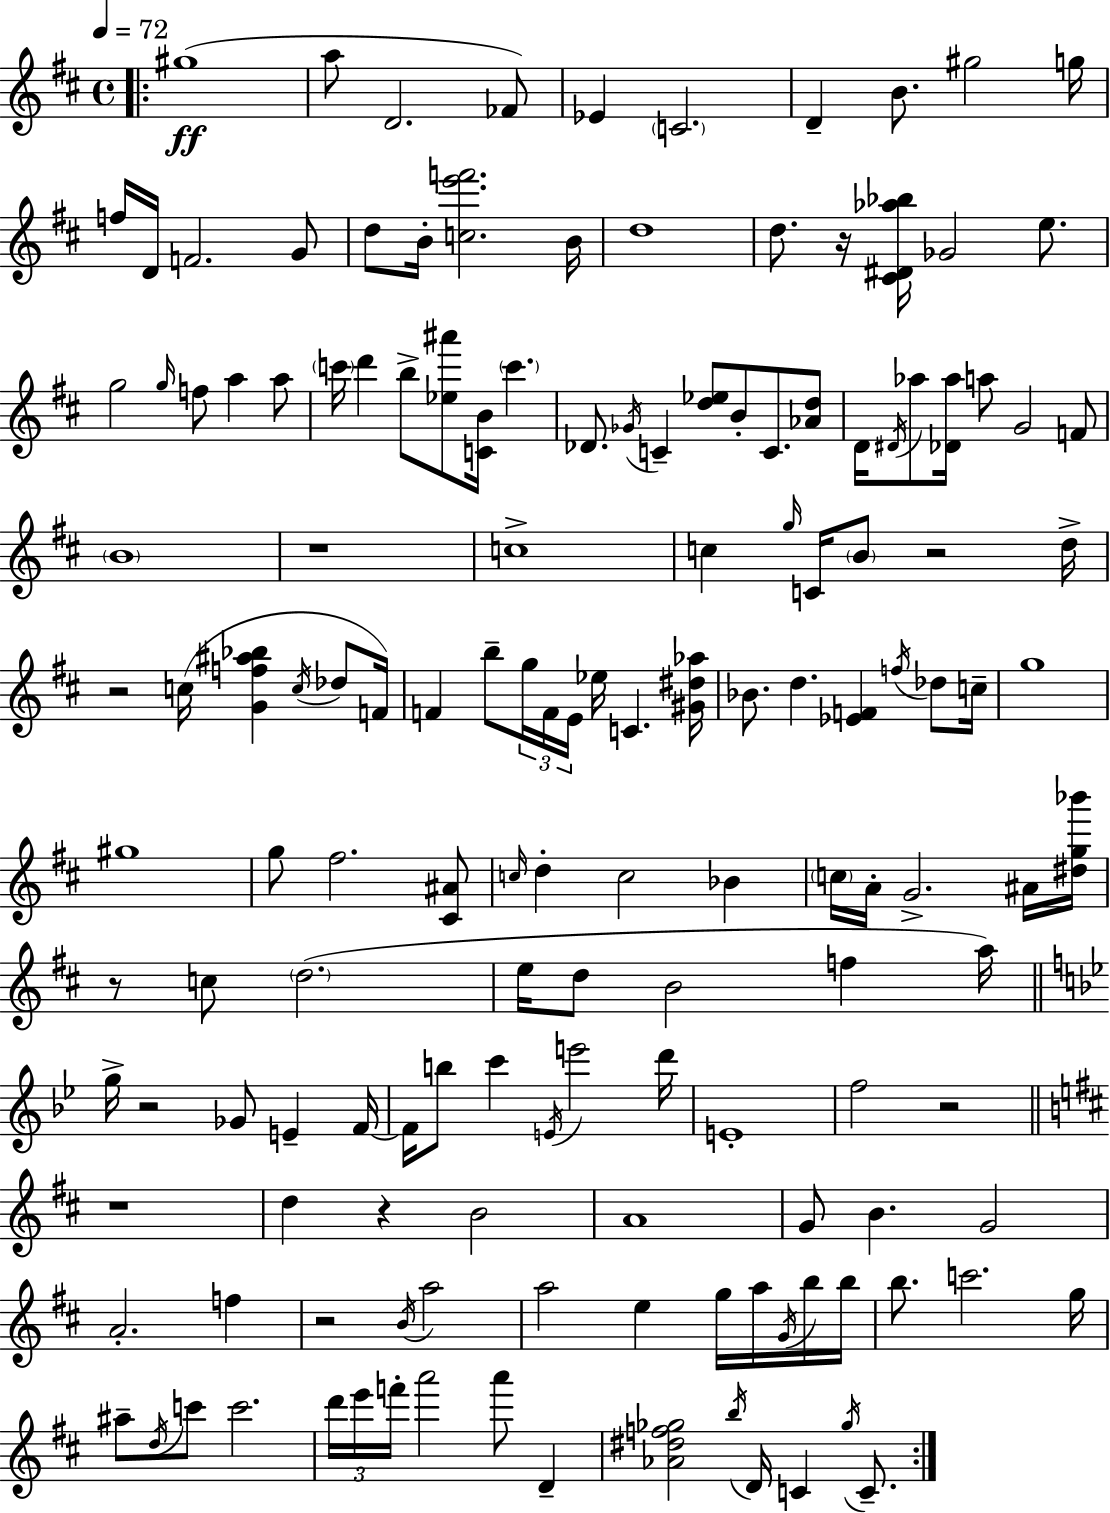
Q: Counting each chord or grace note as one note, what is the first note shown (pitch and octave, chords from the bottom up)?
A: G#5